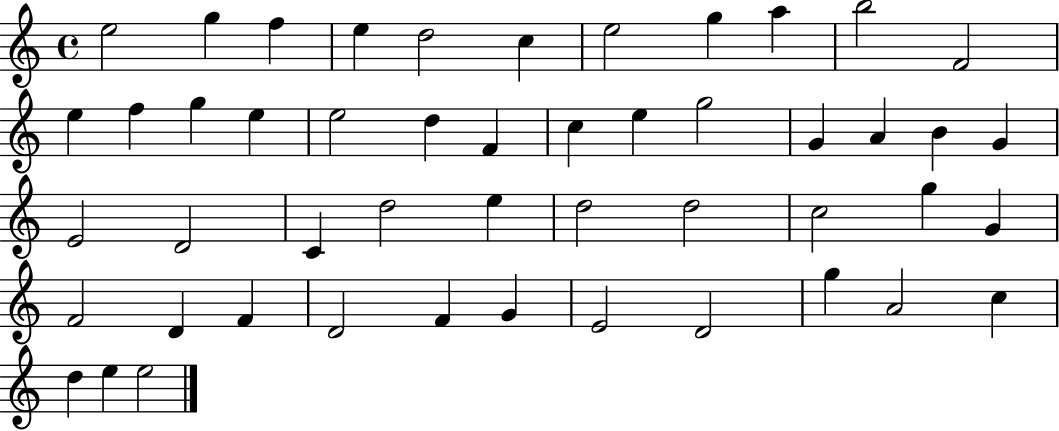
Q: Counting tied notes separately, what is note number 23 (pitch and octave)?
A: A4